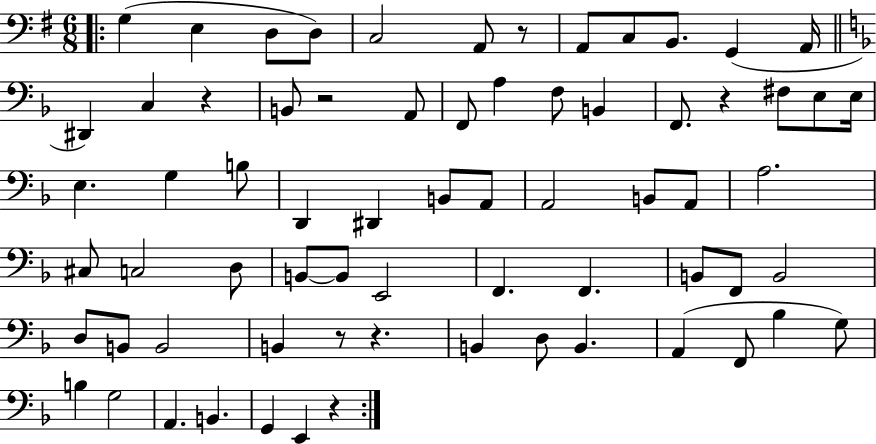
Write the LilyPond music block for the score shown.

{
  \clef bass
  \numericTimeSignature
  \time 6/8
  \key g \major
  \repeat volta 2 { \bar ".|:" g4( e4 d8 d8) | c2 a,8 r8 | a,8 c8 b,8. g,4( a,16 | \bar "||" \break \key f \major dis,4) c4 r4 | b,8 r2 a,8 | f,8 a4 f8 b,4 | f,8. r4 fis8 e8 e16 | \break e4. g4 b8 | d,4 dis,4 b,8 a,8 | a,2 b,8 a,8 | a2. | \break cis8 c2 d8 | b,8~ b,8 e,2 | f,4. f,4. | b,8 f,8 b,2 | \break d8 b,8 b,2 | b,4 r8 r4. | b,4 d8 b,4. | a,4( f,8 bes4 g8) | \break b4 g2 | a,4. b,4. | g,4 e,4 r4 | }
}